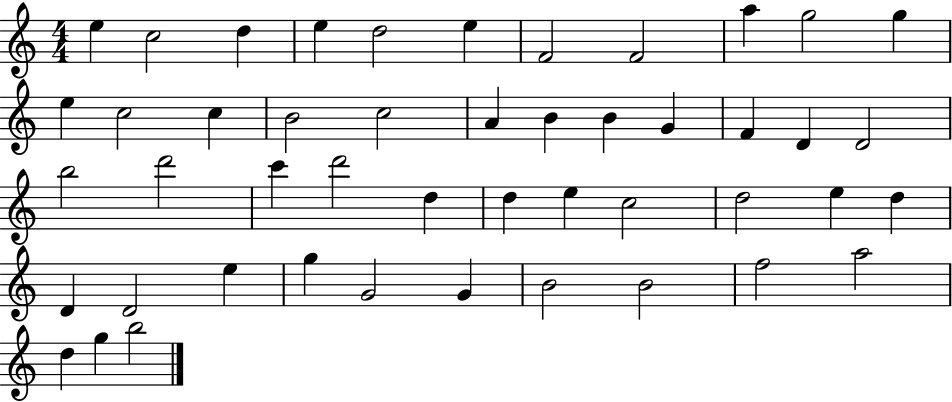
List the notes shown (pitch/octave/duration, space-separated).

E5/q C5/h D5/q E5/q D5/h E5/q F4/h F4/h A5/q G5/h G5/q E5/q C5/h C5/q B4/h C5/h A4/q B4/q B4/q G4/q F4/q D4/q D4/h B5/h D6/h C6/q D6/h D5/q D5/q E5/q C5/h D5/h E5/q D5/q D4/q D4/h E5/q G5/q G4/h G4/q B4/h B4/h F5/h A5/h D5/q G5/q B5/h